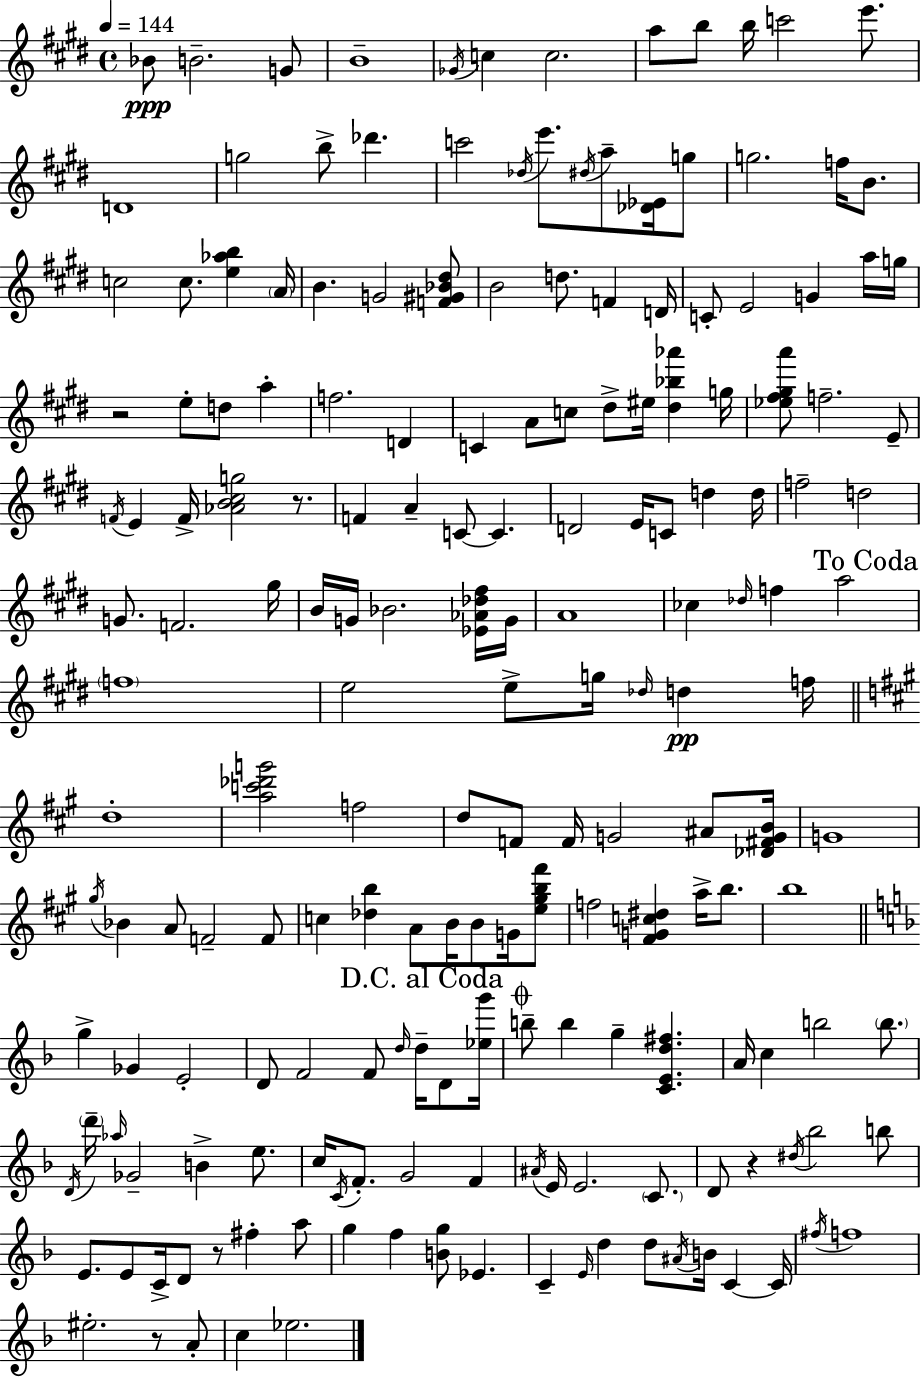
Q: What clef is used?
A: treble